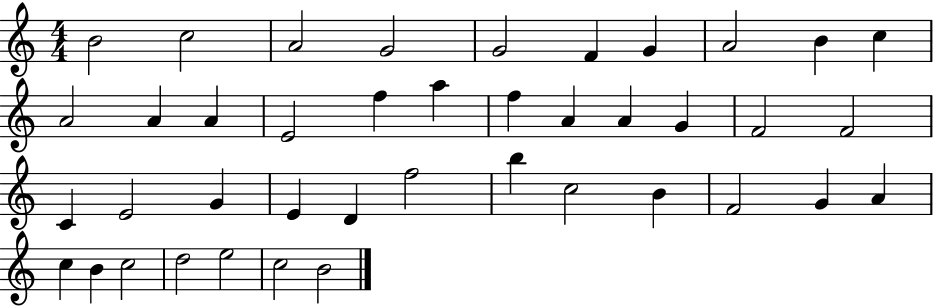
B4/h C5/h A4/h G4/h G4/h F4/q G4/q A4/h B4/q C5/q A4/h A4/q A4/q E4/h F5/q A5/q F5/q A4/q A4/q G4/q F4/h F4/h C4/q E4/h G4/q E4/q D4/q F5/h B5/q C5/h B4/q F4/h G4/q A4/q C5/q B4/q C5/h D5/h E5/h C5/h B4/h